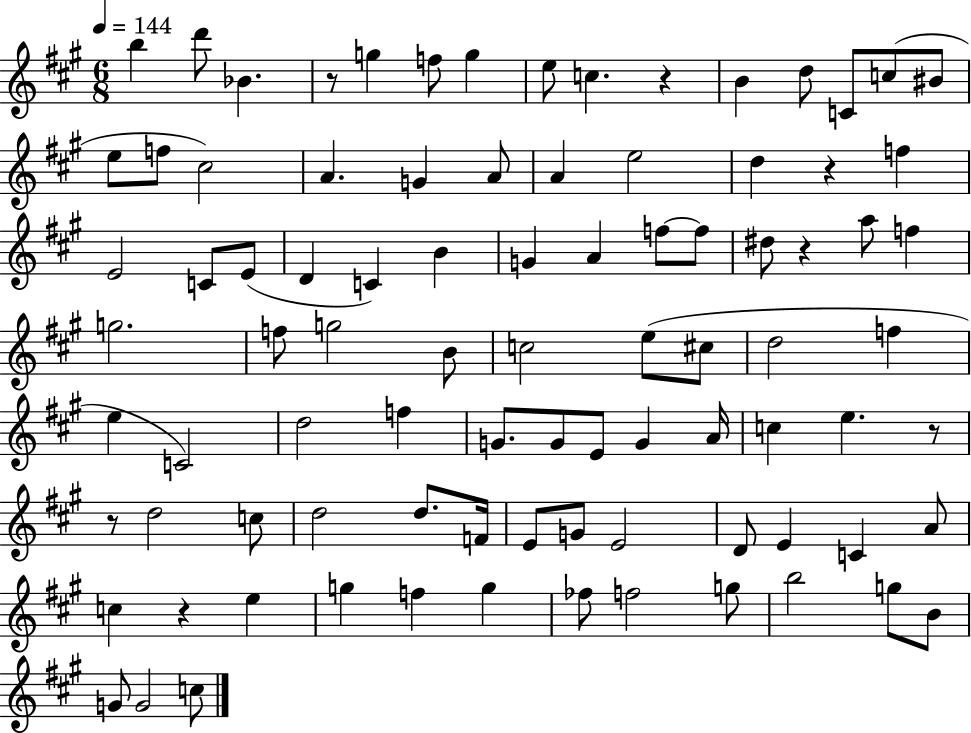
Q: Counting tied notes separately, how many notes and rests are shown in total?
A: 89